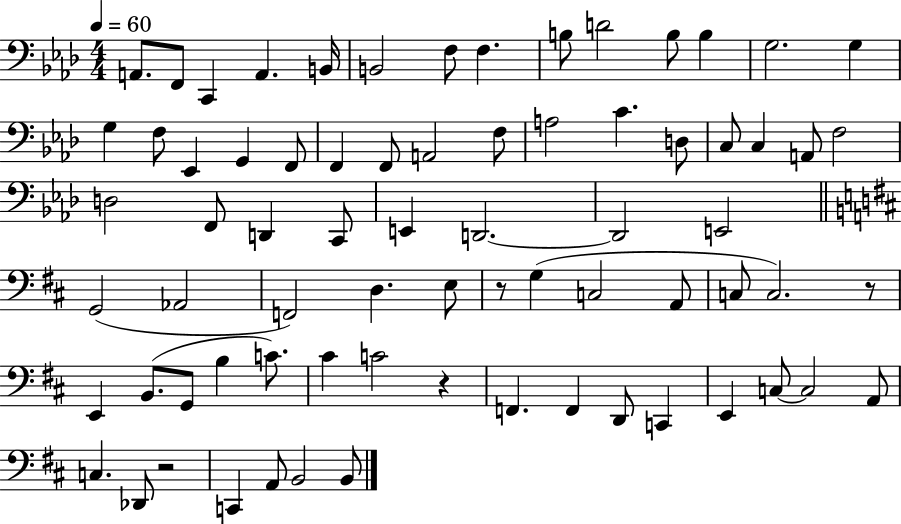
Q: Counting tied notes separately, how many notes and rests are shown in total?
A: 73